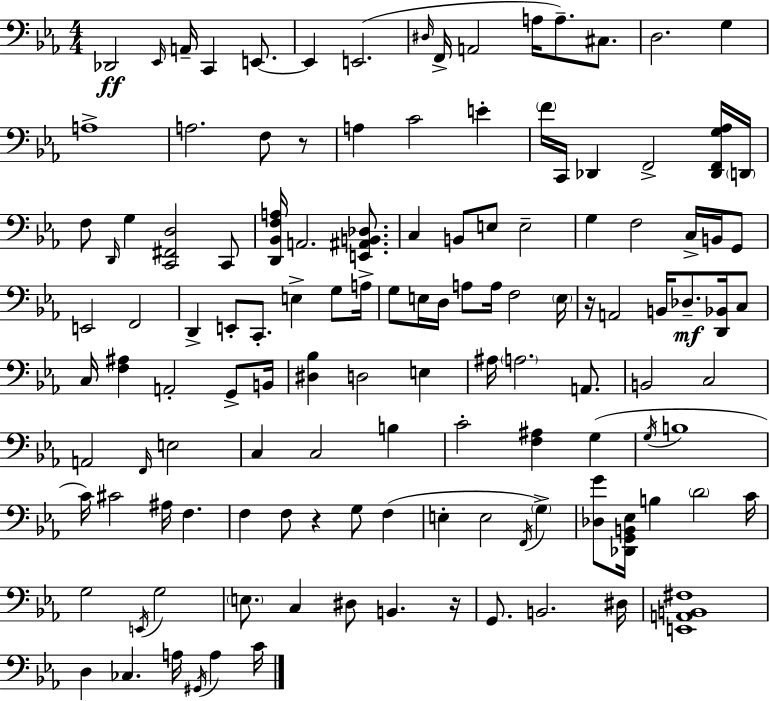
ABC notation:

X:1
T:
M:4/4
L:1/8
K:Cm clef=bass
!ff!_D,,4 {E,,/2} !tenuto!=A,,/2 C,,2 =E,,3/2- | =E,,2 (=E,,6 | {^D,/2} !accent!F,,/2 =A,,4 =A,/2 !tenuto!=A,3/2) ^C,3/2 | D,6 G,2 |
!accent!=A,8 | =A,6 F, z | =A,2 C4 .=E2 | F/2 C,,/2 _D,,2 !accent!F,,4 [_D,,F,,G,A,]/2 =D,,/2 |
F, {D,,/2} G,2 [C,,^F,,D,]4 C,, | [D,,B,,F,=A,]/2 =A,,6 [=E,,^A,,=B,,_D,]3/2 | C,2 =B,, =E, !tenuto!=E,4 | G,2 F,4 !accent!C,/2 =B,,/2 G,, |
=E,,4 F,,4 | !accent!D,,2 .=E,, .C,,3/2 !accent!=E,2 G, !accent!=A,/2 | G, =E,/2 D,/2 =A, =A,/2 F,4 =E,/2 | z/2 =A,,4 =B,,/2 !mf!!tenuto!_D,3/2 [=D,,_B,,]/2 C, |
C,/2 [F,^A,]2 .=A,,4 !accent!G,, =B,,/2 | [^D,B,]2 =D,4 =E,2 | ^A,/2 =A,6 =A,,3/2 | =B,,4 C,4 |
=A,,4 {F,,/2} =E,4 | C,2 C,4 =B,2 | .C4 [F,^A,]2 (G,2 | {/G,/2} =B,8 |
C/2) ^C4 ^A,/2 F,3 | F,2 F, z2 G, (F,2 | .=E,2 =E,4 {/F,,/2} !accent!G,2) | [_D,G] [_D,,G,,=B,,E,]/2 =B,2 =D4 C/2 |
G,4 {/=E,,/2} G,4 | =E,3/2 C,2 ^D, =B,,3 z/2 | G,,3/2 =B,,6 ^D,/2 | [=E,,=A,,=B,,^F,]8 |
D,2 _C,3 =A,/2 {/^G,,/2} =A,2 =C/2 |]